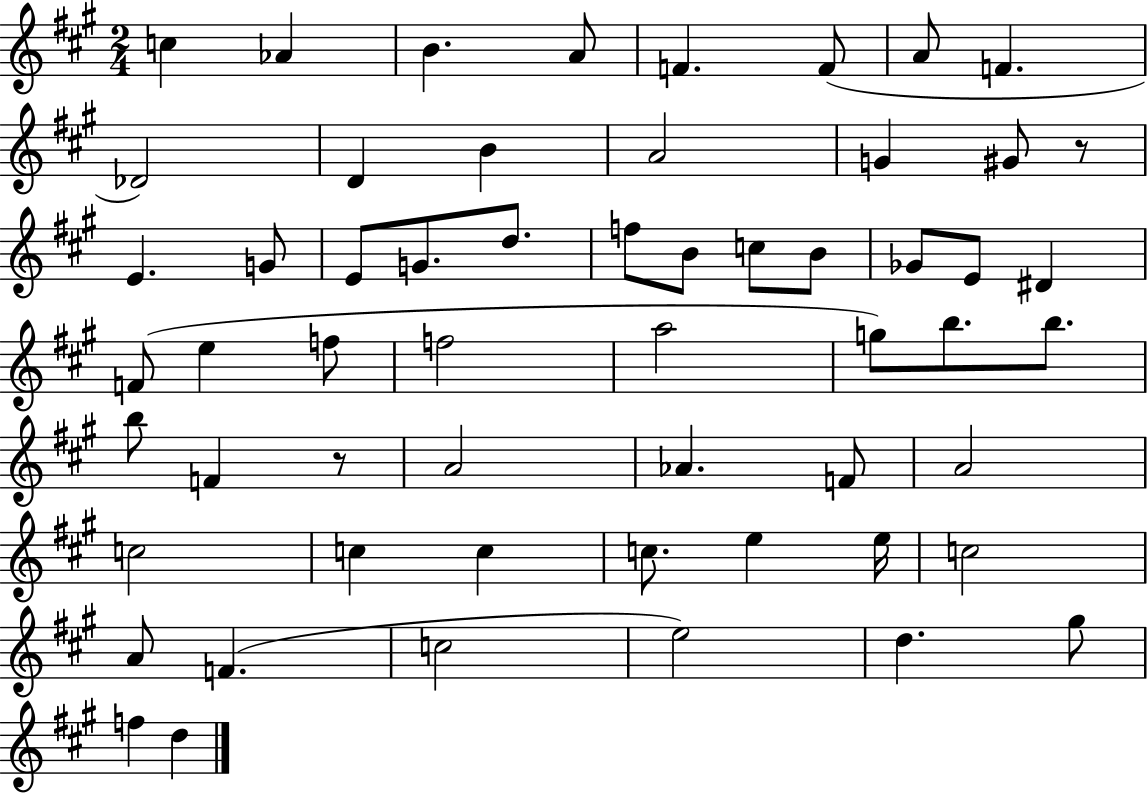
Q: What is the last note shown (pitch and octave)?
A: D5